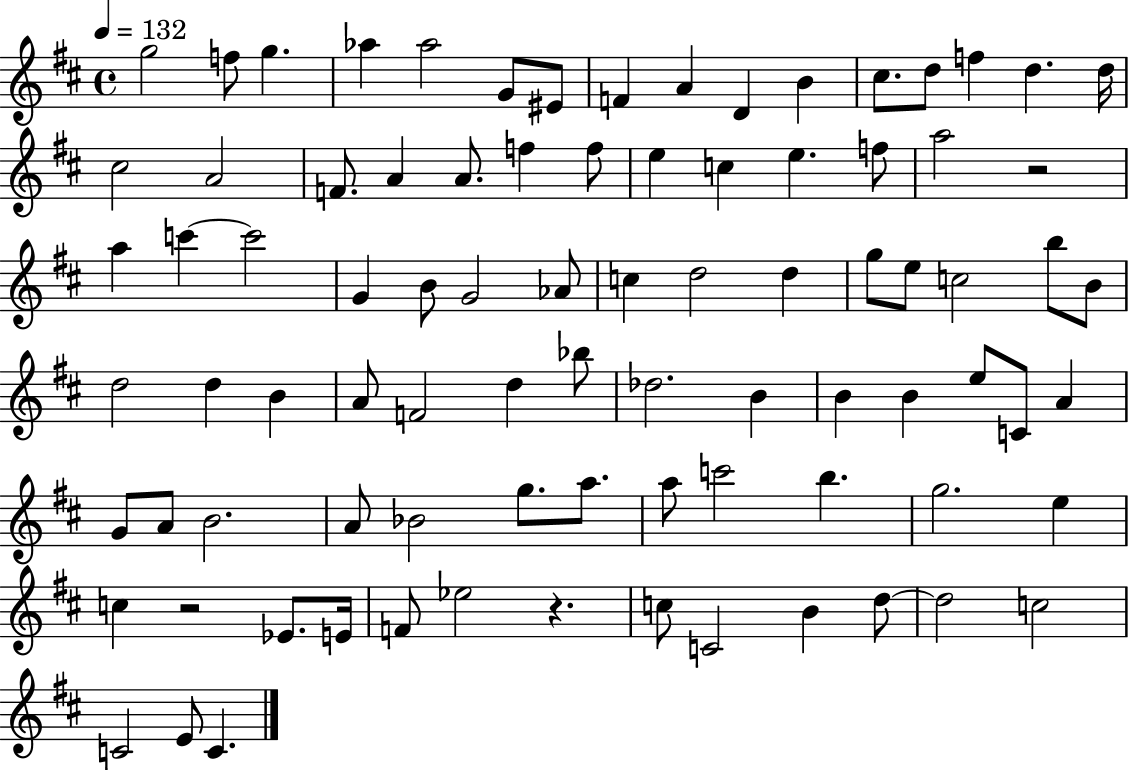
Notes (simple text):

G5/h F5/e G5/q. Ab5/q Ab5/h G4/e E#4/e F4/q A4/q D4/q B4/q C#5/e. D5/e F5/q D5/q. D5/s C#5/h A4/h F4/e. A4/q A4/e. F5/q F5/e E5/q C5/q E5/q. F5/e A5/h R/h A5/q C6/q C6/h G4/q B4/e G4/h Ab4/e C5/q D5/h D5/q G5/e E5/e C5/h B5/e B4/e D5/h D5/q B4/q A4/e F4/h D5/q Bb5/e Db5/h. B4/q B4/q B4/q E5/e C4/e A4/q G4/e A4/e B4/h. A4/e Bb4/h G5/e. A5/e. A5/e C6/h B5/q. G5/h. E5/q C5/q R/h Eb4/e. E4/s F4/e Eb5/h R/q. C5/e C4/h B4/q D5/e D5/h C5/h C4/h E4/e C4/q.